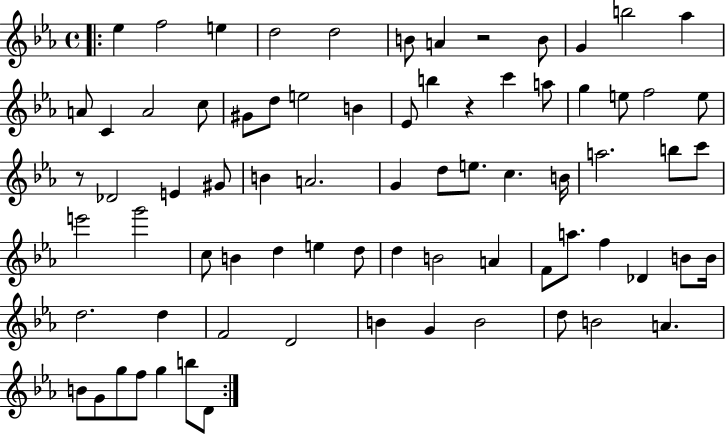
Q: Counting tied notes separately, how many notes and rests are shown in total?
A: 76